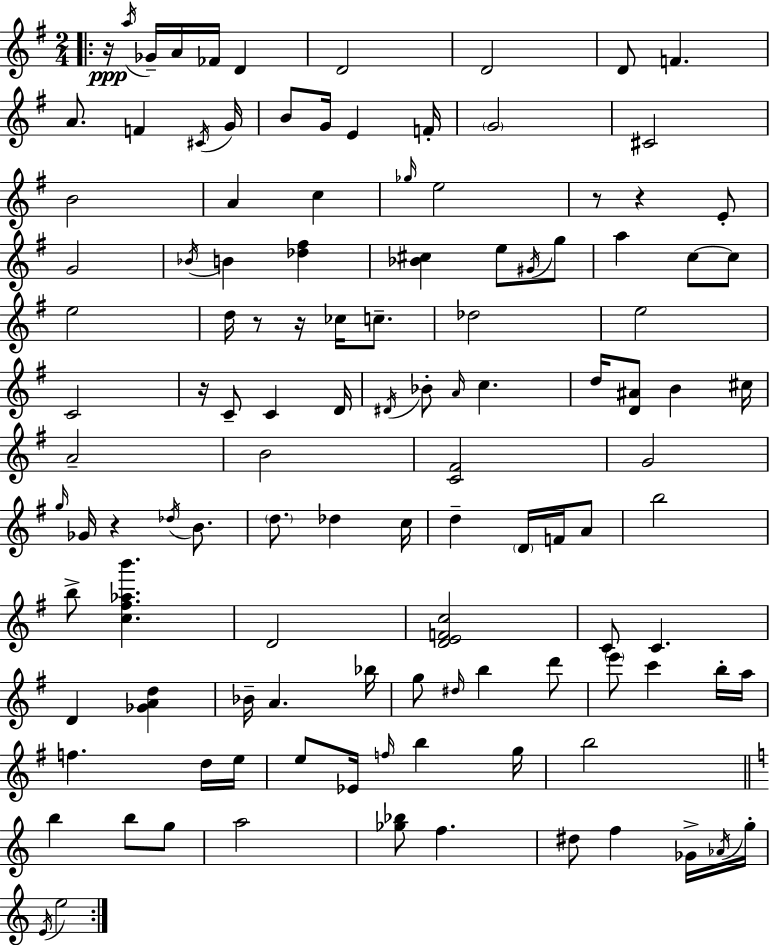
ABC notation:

X:1
T:
M:2/4
L:1/8
K:Em
|: !ppp!z/2 {/a/2} !tenuto!_G/2 A/2 _F/2 D2 | D4 | D4 | D =F3 |
A3/2 =F2 {/^C/2} G/2 | B G/2 E2 .=F/2 | G4 | ^C4 |
B4 | A2 c2 | {_g/2} e4 | z z2 .E |
G4 | {/_B/2} =B2 [_df]2 | [_B^c]2 e {/^G/2} =g | a2 c- c |
e4 | d/2 z z/2 _c/2 !tenuto!=c3/2 | _d4 | e4 |
C4 | z/2 !tenuto!C C2 D/2 | {/^D/2} ._B {A/2} c3 | d/2 [D^A] B2 ^c/2 |
!tenuto!A4 | B4 | [CF]4 | G4 |
{g/2} _G/2 z2 {/_d/2} B3/2 | d3/2 _d2 c/2 | !tenuto!d2 D/2 =F/2 A | b4 |
!accent!b [cf_ab']3 | D4 | [DE=Fc]4 | C C3 |
D2 [_GAd]2 | !tenuto!_B/2 A3 _b/2 | g {^d/2} b2 =d' | e' c'2 .b/2 a/2 |
=f3 d/2 e/2 | e _E/2 {=f/2} b2 g/2 | b4 ||
K:C
b2 b g | a4 | [_g_b] f3 | ^d f2 !accent!_G/2 {/_A/2} .=g/2 |
{/E/2} e4 :|